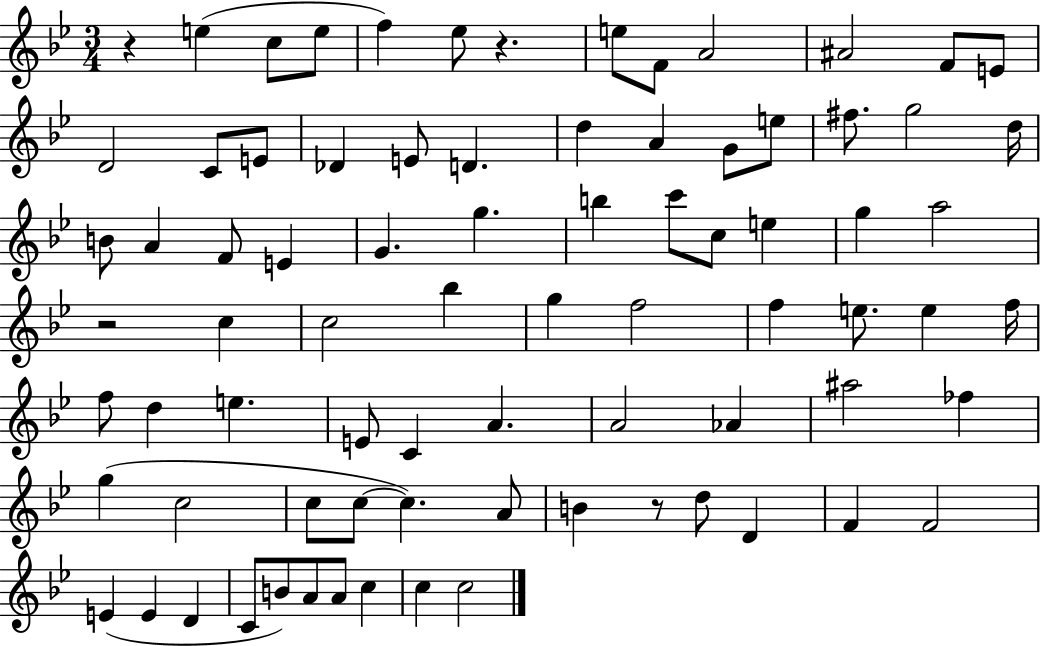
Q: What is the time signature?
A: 3/4